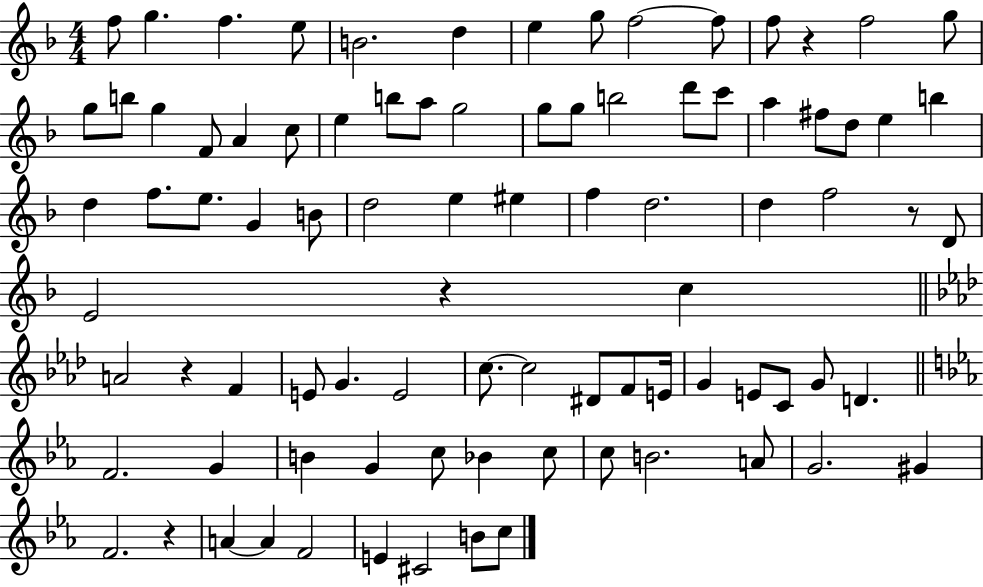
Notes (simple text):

F5/e G5/q. F5/q. E5/e B4/h. D5/q E5/q G5/e F5/h F5/e F5/e R/q F5/h G5/e G5/e B5/e G5/q F4/e A4/q C5/e E5/q B5/e A5/e G5/h G5/e G5/e B5/h D6/e C6/e A5/q F#5/e D5/e E5/q B5/q D5/q F5/e. E5/e. G4/q B4/e D5/h E5/q E#5/q F5/q D5/h. D5/q F5/h R/e D4/e E4/h R/q C5/q A4/h R/q F4/q E4/e G4/q. E4/h C5/e. C5/h D#4/e F4/e E4/s G4/q E4/e C4/e G4/e D4/q. F4/h. G4/q B4/q G4/q C5/e Bb4/q C5/e C5/e B4/h. A4/e G4/h. G#4/q F4/h. R/q A4/q A4/q F4/h E4/q C#4/h B4/e C5/e